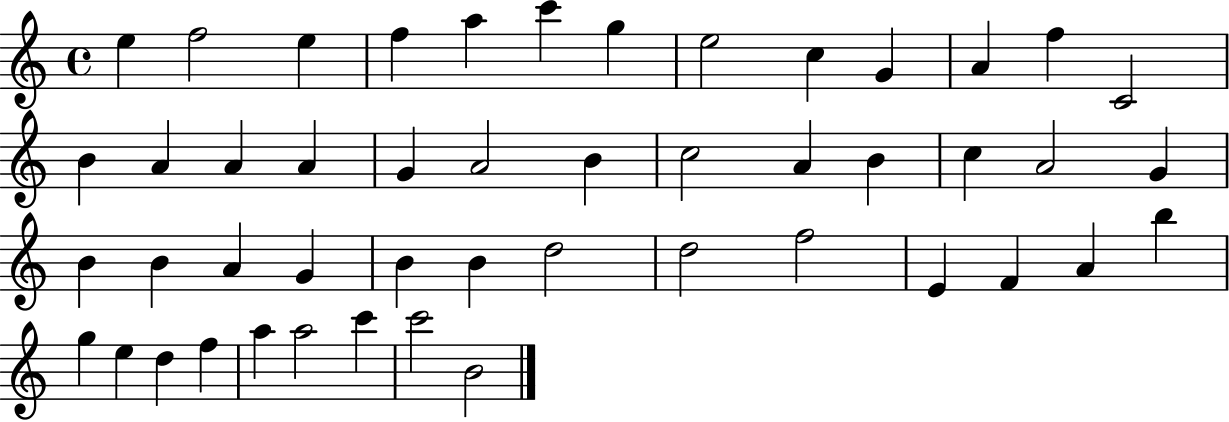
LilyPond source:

{
  \clef treble
  \time 4/4
  \defaultTimeSignature
  \key c \major
  e''4 f''2 e''4 | f''4 a''4 c'''4 g''4 | e''2 c''4 g'4 | a'4 f''4 c'2 | \break b'4 a'4 a'4 a'4 | g'4 a'2 b'4 | c''2 a'4 b'4 | c''4 a'2 g'4 | \break b'4 b'4 a'4 g'4 | b'4 b'4 d''2 | d''2 f''2 | e'4 f'4 a'4 b''4 | \break g''4 e''4 d''4 f''4 | a''4 a''2 c'''4 | c'''2 b'2 | \bar "|."
}